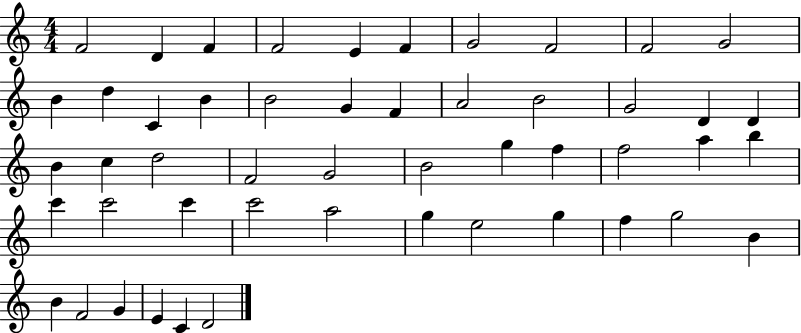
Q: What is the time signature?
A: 4/4